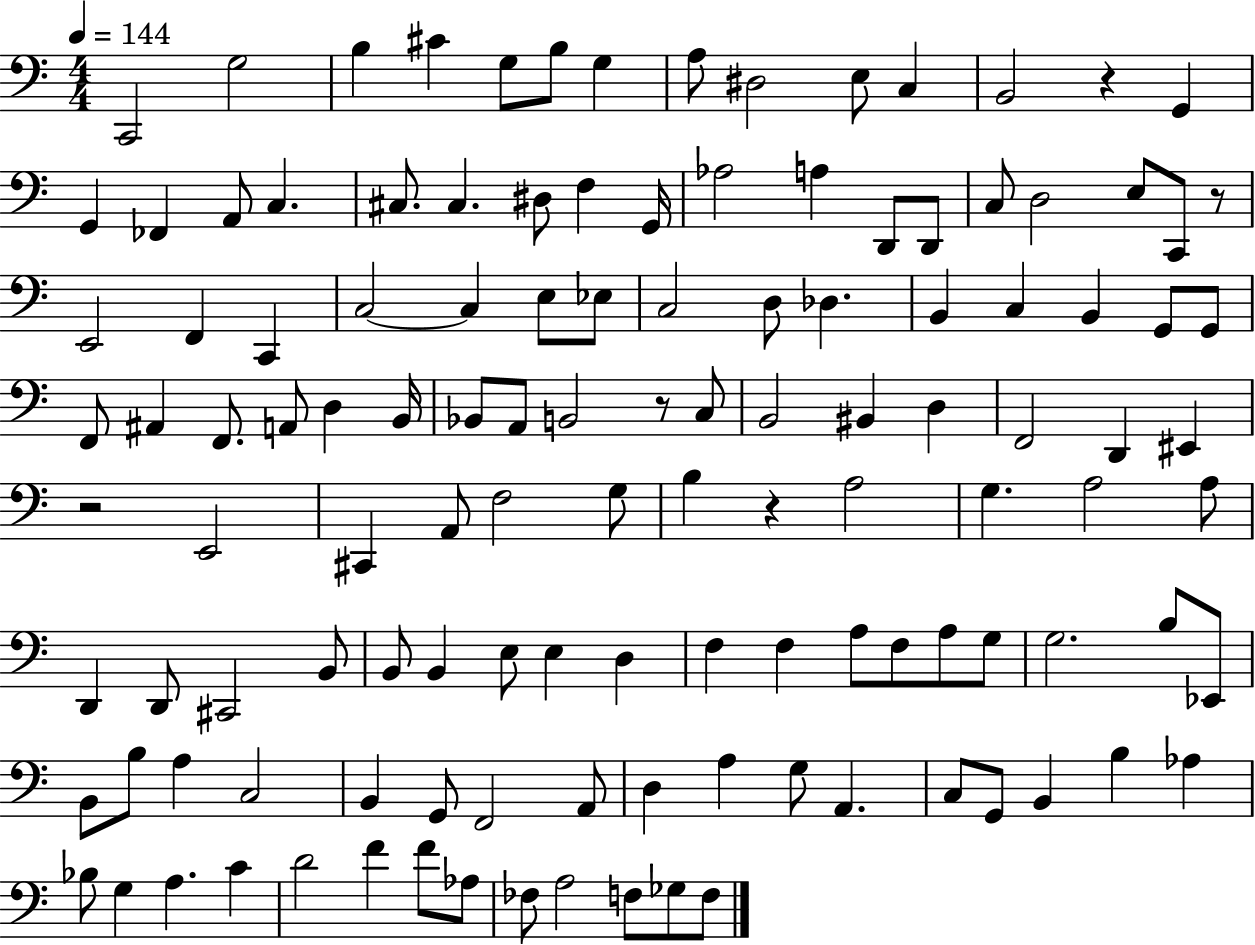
{
  \clef bass
  \numericTimeSignature
  \time 4/4
  \key c \major
  \tempo 4 = 144
  c,2 g2 | b4 cis'4 g8 b8 g4 | a8 dis2 e8 c4 | b,2 r4 g,4 | \break g,4 fes,4 a,8 c4. | cis8. cis4. dis8 f4 g,16 | aes2 a4 d,8 d,8 | c8 d2 e8 c,8 r8 | \break e,2 f,4 c,4 | c2~ c4 e8 ees8 | c2 d8 des4. | b,4 c4 b,4 g,8 g,8 | \break f,8 ais,4 f,8. a,8 d4 b,16 | bes,8 a,8 b,2 r8 c8 | b,2 bis,4 d4 | f,2 d,4 eis,4 | \break r2 e,2 | cis,4 a,8 f2 g8 | b4 r4 a2 | g4. a2 a8 | \break d,4 d,8 cis,2 b,8 | b,8 b,4 e8 e4 d4 | f4 f4 a8 f8 a8 g8 | g2. b8 ees,8 | \break b,8 b8 a4 c2 | b,4 g,8 f,2 a,8 | d4 a4 g8 a,4. | c8 g,8 b,4 b4 aes4 | \break bes8 g4 a4. c'4 | d'2 f'4 f'8 aes8 | fes8 a2 f8 ges8 f8 | \bar "|."
}